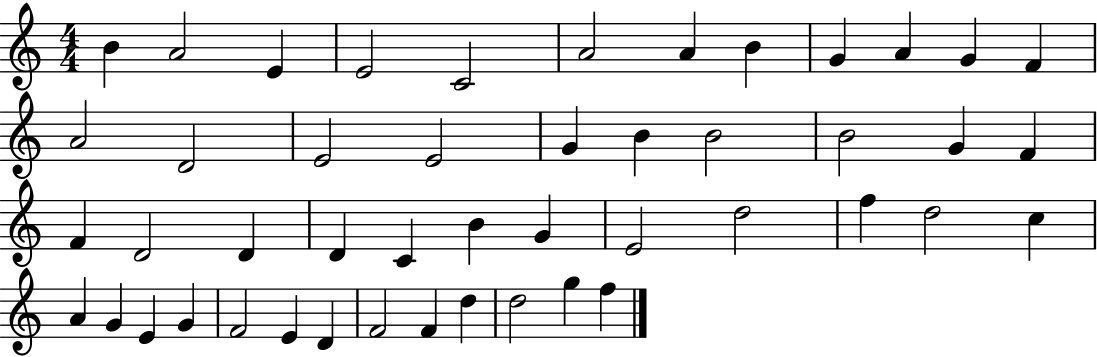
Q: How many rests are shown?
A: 0